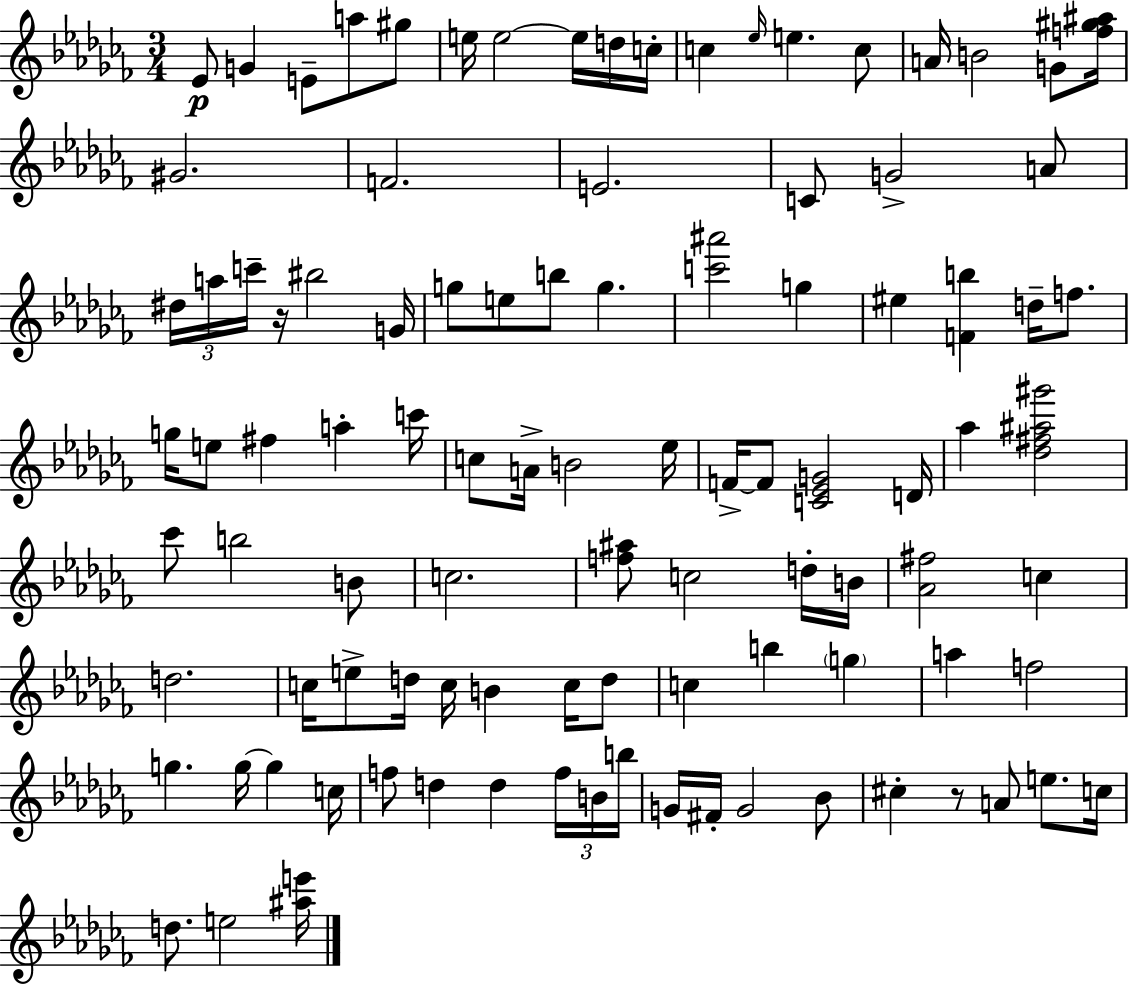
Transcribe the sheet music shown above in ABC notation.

X:1
T:
M:3/4
L:1/8
K:Abm
!p!E =G2 !tenuto!=E =a ^g | =e/2 =e4- =e/2 =d/2 .=c/2 | =c2 {e/2} =e3 =c | =A/2 =B4 =G [=f^g^a]/2 |
^G6 | =F6 | =E6 | =C !accent!=G4 =A |
(3^d/2 =a/2 !tenuto!=c'/2 z/2 ^b4 =G/2 | =g =e =b =g3 | [=c'^a']4 =g2 | ^e2 [=F=b]2 !tenuto!=d/2 =f3/2 |
=g/2 =e ^f2 .=a2 =c'/2 | =c !accent!=A/2 =B4 e/2 | !accent!=F/2- =F [=CE=G]4 =D/2 | a2 [d^f^a^g']4 |
c' =b4 =B | =c6 | [=f^a] =c4 .=d/2 =B/2 | [A^f]4 =c2 |
=d6 | =c/2 !accent!=e =d/2 =c/2 =B2 =c/2 =d | =c2 =b2 =g2 | =a2 =f4 |
=g3 =g/2- =g2 =c/2 | =f =d2 =d2 (3=f/2 =B/2 =b/2 | =G/2 .^F/2 =G4 B | .^c2 z =A =e3/2 =c/2 |
=d3/2 =e4 [^a=e']/2 |]